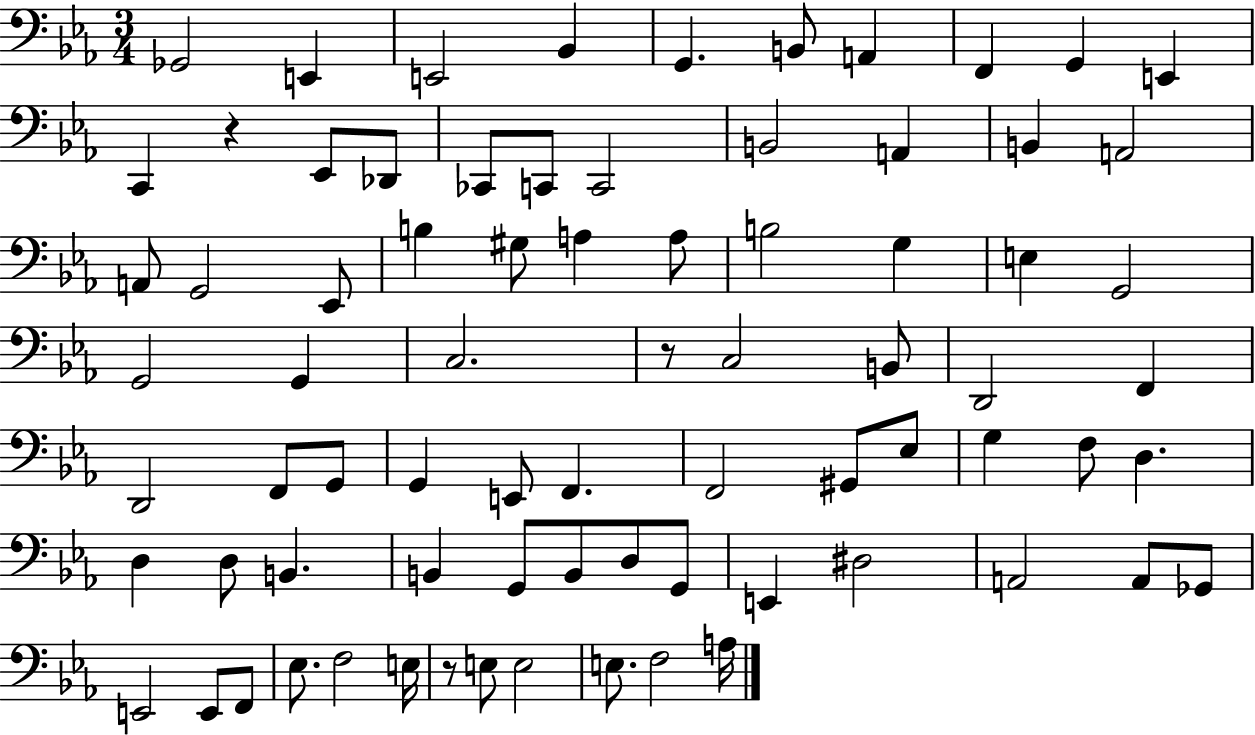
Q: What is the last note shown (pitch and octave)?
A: A3